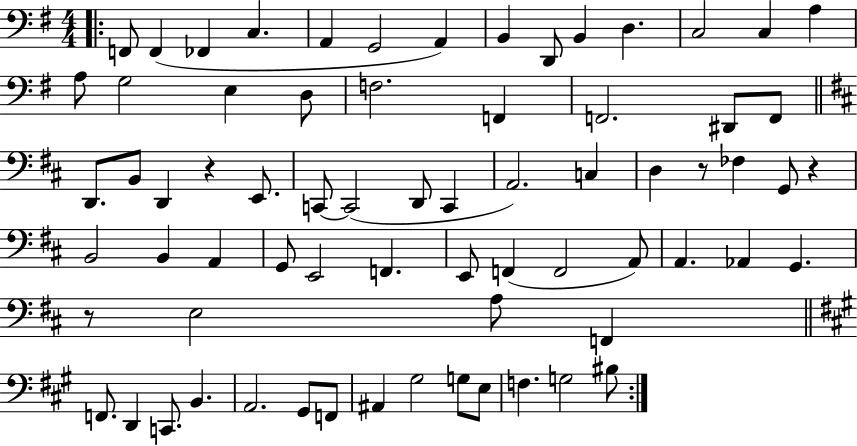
X:1
T:
M:4/4
L:1/8
K:G clef=bass
|: =F,, (=F,,2 _F,,2 C,3 | A,,2 G,,4 A,,2) | B,,2 D,, B,,2 D,3 | C,4 C,2 A,2 |
A, G,4 E,2 D, | =F,6 =F,,2 | =F,,6 ^D,, =F,, ||
K:D clef=bass
D,,3/2 B,, D,,2 z2 E,,3/2 | =C,,- (=C,,4 D,, =C,,2 | A,,6) =C,2 | D,2 z _F,2 G,, z2 |
B,,4 B,,2 A,,2 | G,, E,,4 =F,,3 | E,, (=F,,2 =F,,4 A,,) | A,,3 _A,,2 G,,3 |
z E,4 A, =F,,2 ||
K:A clef=bass
=F,,3/2 D,,2 =C,,3/2 B,,3 | A,,6 G,, =F,, | ^A,,2 G,4 =G, E, | =F,3 =G,4 ^B, :|